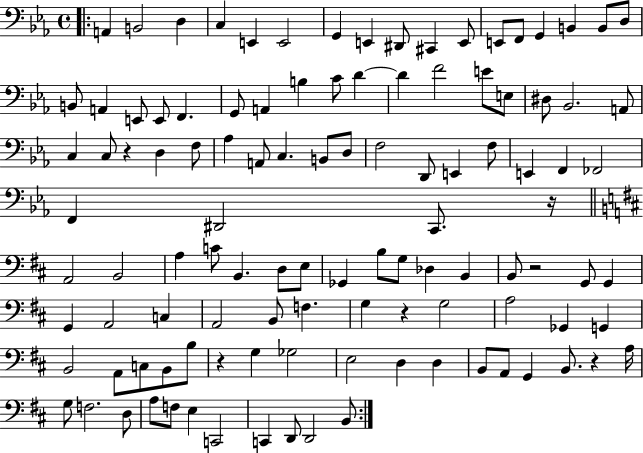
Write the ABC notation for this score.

X:1
T:
M:C
L:1/8
K:Eb clef=bass
|: =A,,2 =B,,4 D,2 | C,2 =E,,2 =E,,4 | G,,2 =E,,2 ^D,, ^C,,2 =E,, | =E,, F,, G,,2 =B,,2 =B,, D, |
=B,, =A,,2 =E,, =E,, F,,3 | G,, =A,,2 =B,2 C D2- | D2 F4 =E =E, | ^D, B,,6 =A,, |
C,2 C, z2 D,2 F, | A,2 =A,, C,3 =B,, D, | F,4 D,, =E,,2 F, | =E,,2 F,,2 _F,,4 |
F,,2 ^D,,4 C,,3/2 z/2 ||
K:Bm clef=bass
A,,4 B,,4 | A,2 =C B,,3 D, E, | _G,,2 B, =G, _D,2 B,,2 | B,, z4 G,, G,,2 |
G,,2 A,,4 =C,2 | A,,4 B,, =F,3 | G,2 z2 G,4 | A,4 _G,,2 =G,,2 |
B,,4 A,, =C, B,, B, | z2 G,2 _G,4 | E,4 D,2 D,2 | B,, A,, G,,2 B,,3/2 z2 A,/2 |
G, =F,6 D, | A, =F, E,2 =C,,4 | =C,,2 D,, D,,4 B,, :|